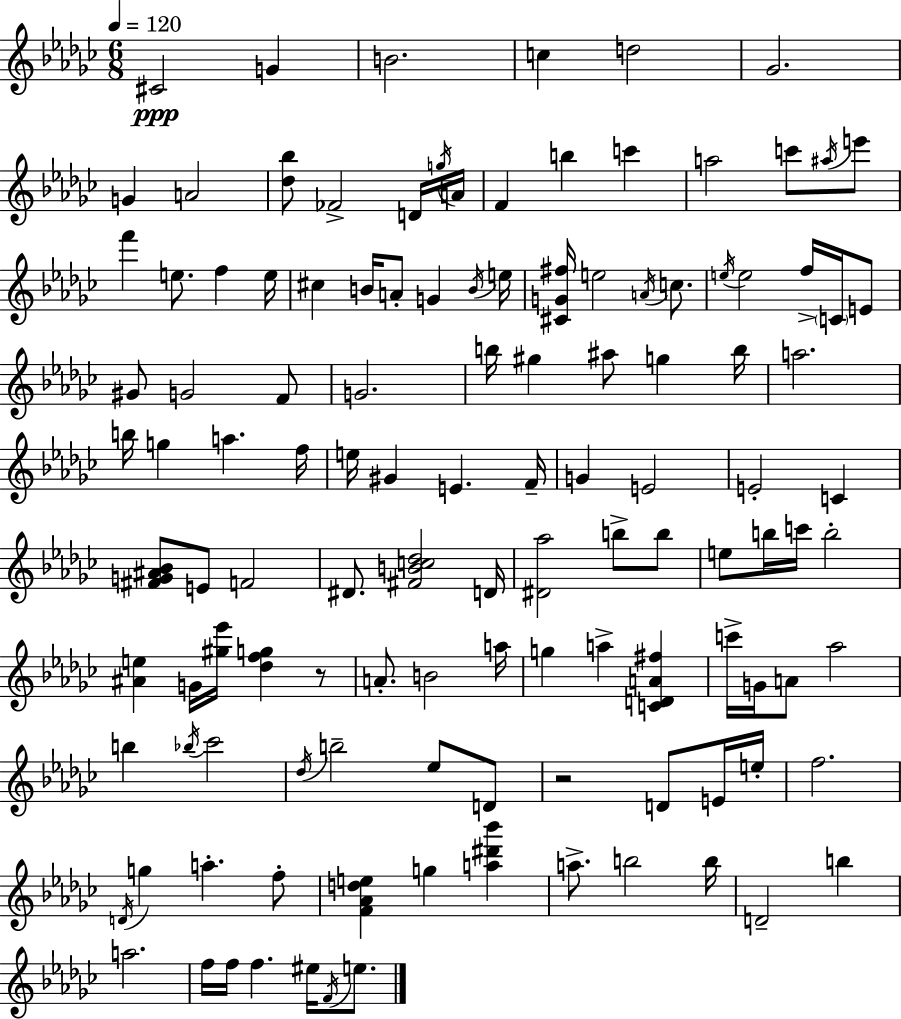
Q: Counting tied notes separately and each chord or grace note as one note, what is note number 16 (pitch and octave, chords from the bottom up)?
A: C6